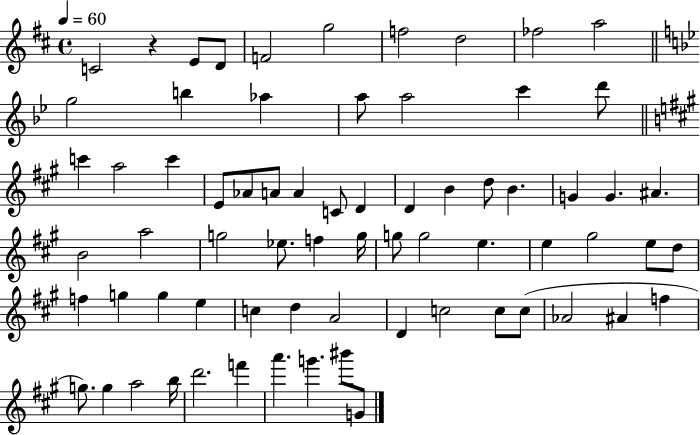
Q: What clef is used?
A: treble